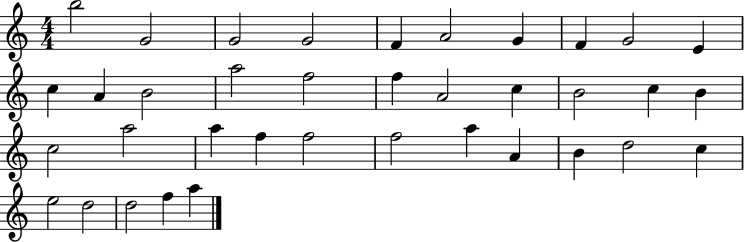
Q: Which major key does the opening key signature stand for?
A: C major